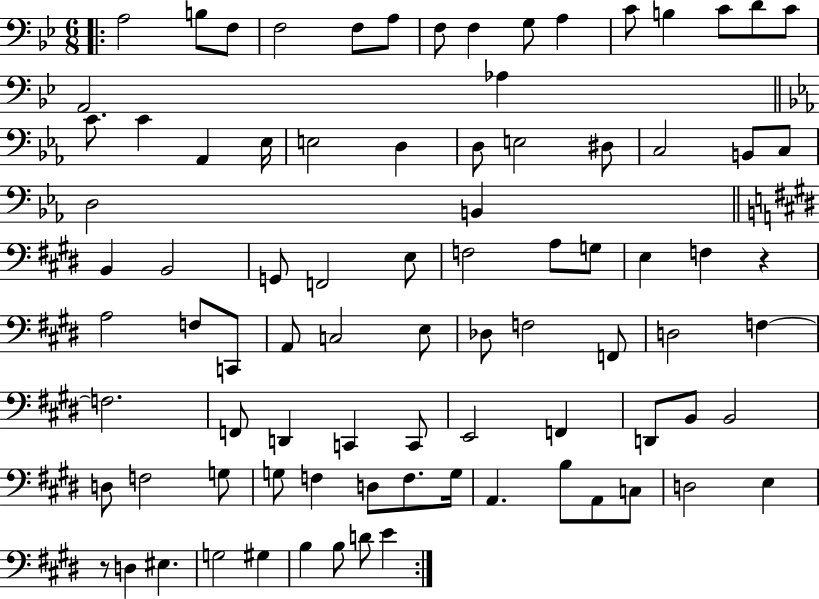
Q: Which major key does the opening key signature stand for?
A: Bb major